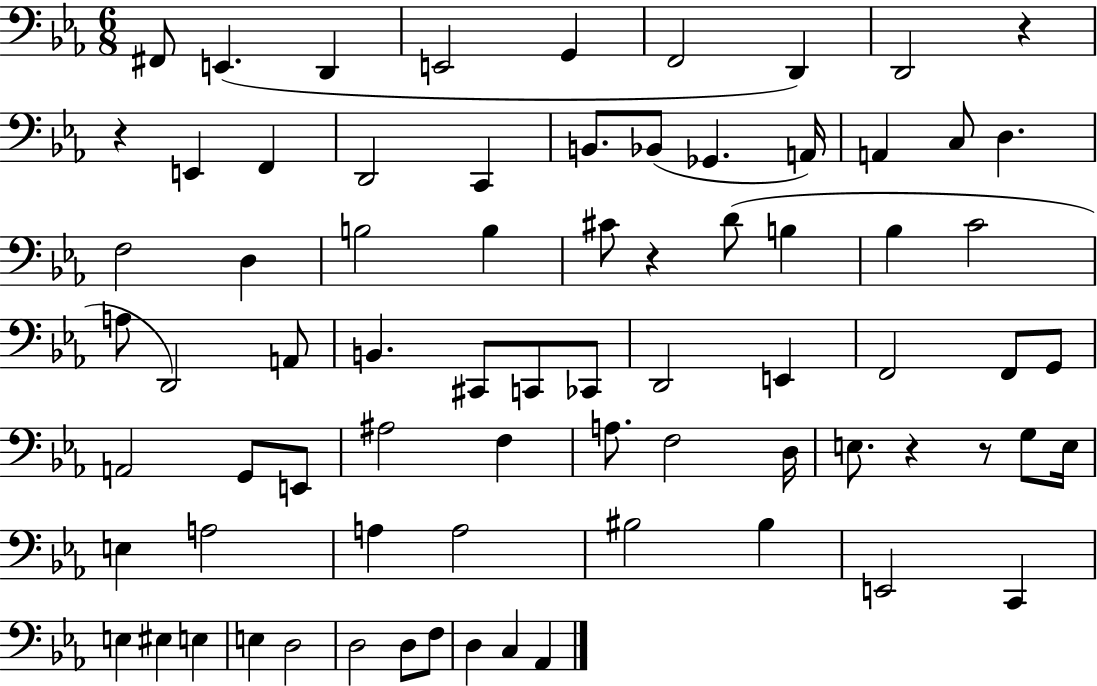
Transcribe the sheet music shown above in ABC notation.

X:1
T:
M:6/8
L:1/8
K:Eb clef=bass
^F,, (=E,,3 D,,2 | =E,,4 G,,2 | F,,4 D,,2) | D,,4 z2 |
z2 =E,,2 F,,2 | D,,4 C,,2 | =B,,3/2 (_B,, _G,,3 =A,,/2) | =A,,2 C, D,3 |
F,4 D,2 | =B,4 =B,2 | ^C z2 (D =B,2 | B,2 C4 |
=A, D,,4) =A,, | =B,,3 ^C,, =C,, _C,, | D,,4 =E,,2 | F,,4 F,, G,, |
=A,,4 G,, =E,, | ^A,4 F,2 | =A,3/2 F,4 D,/2 | =E,3/2 z2 z G, =E,/2 |
=E,2 =A,4 | =A,2 =A,4 | ^B,4 ^B,2 | =E,,4 C,,2 |
=E,2 ^E,2 =E,2 | =E,2 D,4 | D,4 D, F, | D,2 C,2 A,,2 |]